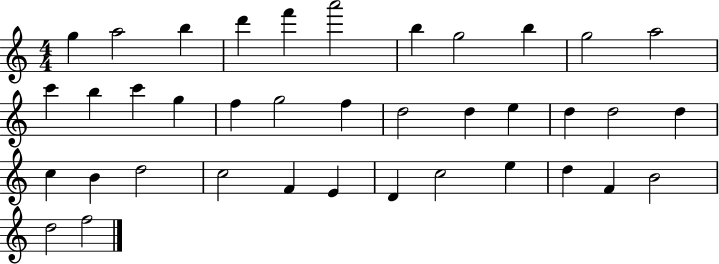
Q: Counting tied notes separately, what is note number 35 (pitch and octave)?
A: F4